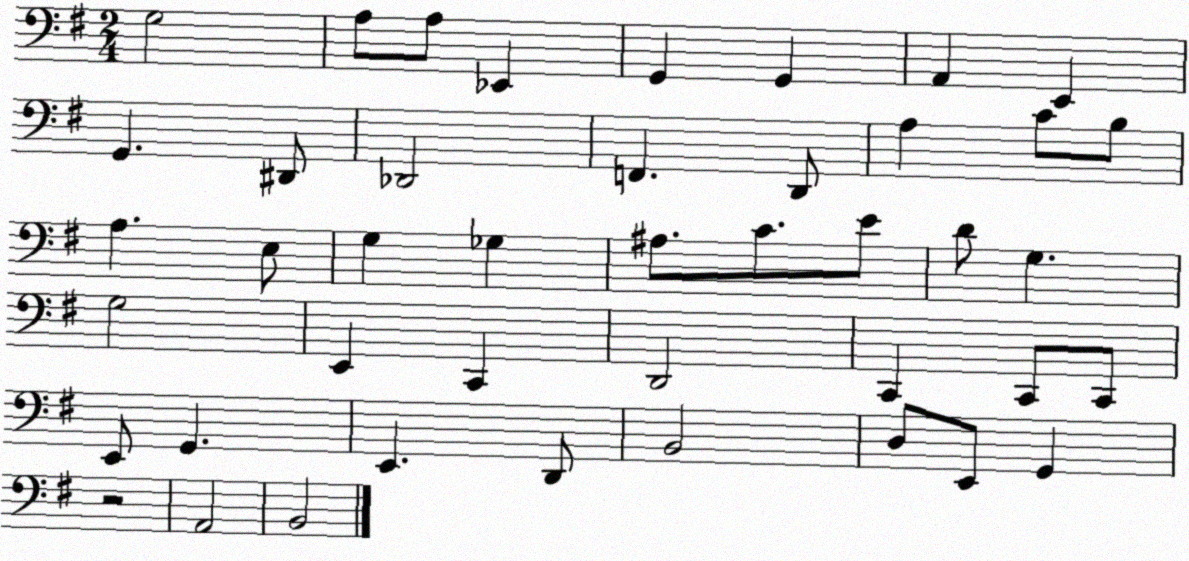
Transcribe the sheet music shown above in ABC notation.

X:1
T:
M:2/4
L:1/8
K:G clef=bass
G,4 | A, A, _E,,2 | G,,2 G,,2 | A,,2 E,,2 |
G,,3 ^D,, | _D,,4 | =F,,3 D,, | A,2 C B, |
A,3 E, | G,2 _G,2 | ^A,3/2 C3/2 E | D G,3 |
G,4 | E,,2 C,,2 | D,,4 | C,,2 C,, C,, |
E,, G,,3 | E,,3 D,, | B,,4 | D, E,, G,,2 |
z4 | A,,4 | B,,4 |]